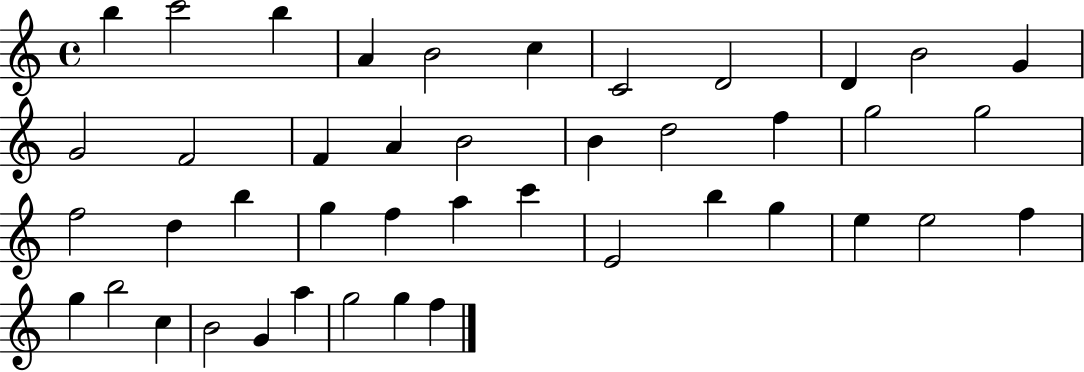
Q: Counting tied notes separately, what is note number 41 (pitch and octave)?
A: G5